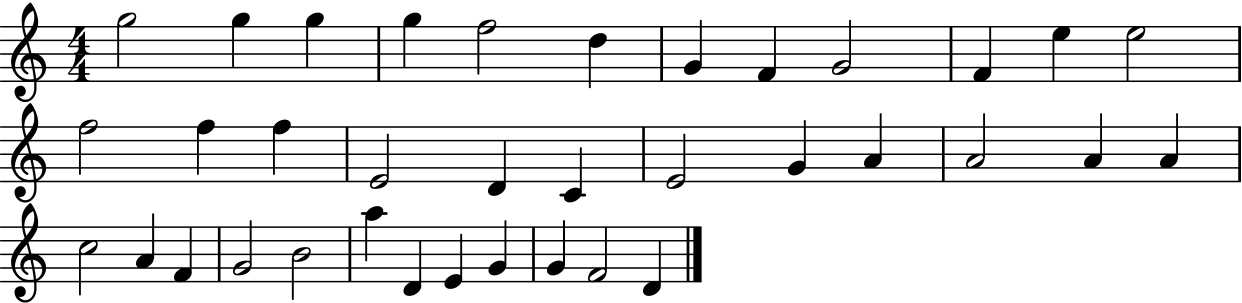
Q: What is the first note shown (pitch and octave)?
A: G5